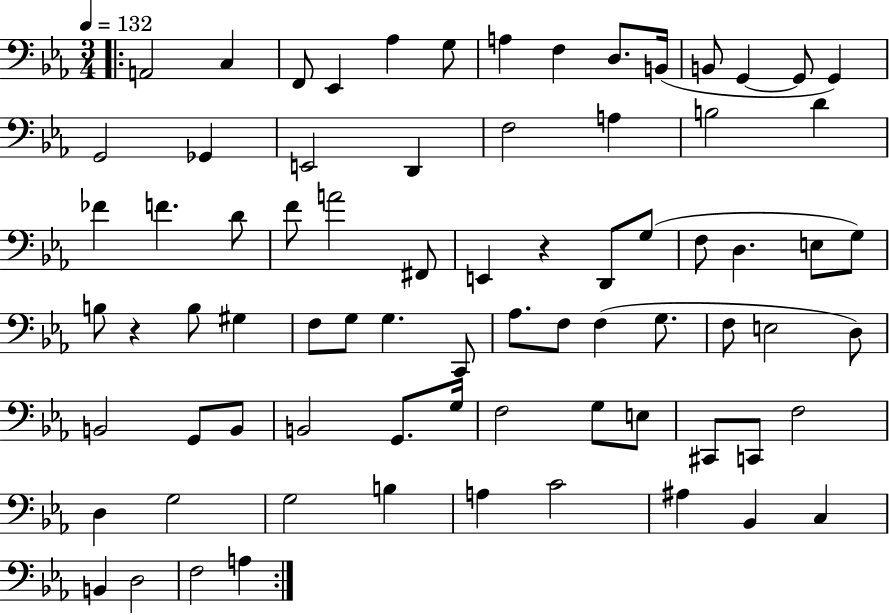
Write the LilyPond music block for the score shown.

{
  \clef bass
  \numericTimeSignature
  \time 3/4
  \key ees \major
  \tempo 4 = 132
  \repeat volta 2 { \bar ".|:" a,2 c4 | f,8 ees,4 aes4 g8 | a4 f4 d8. b,16( | b,8 g,4~ g,8 g,4) | \break g,2 ges,4 | e,2 d,4 | f2 a4 | b2 d'4 | \break fes'4 f'4. d'8 | f'8 a'2 fis,8 | e,4 r4 d,8 g8( | f8 d4. e8 g8) | \break b8 r4 b8 gis4 | f8 g8 g4. c,8 | aes8. f8 f4( g8. | f8 e2 d8) | \break b,2 g,8 b,8 | b,2 g,8. g16 | f2 g8 e8 | cis,8 c,8 f2 | \break d4 g2 | g2 b4 | a4 c'2 | ais4 bes,4 c4 | \break b,4 d2 | f2 a4 | }
}